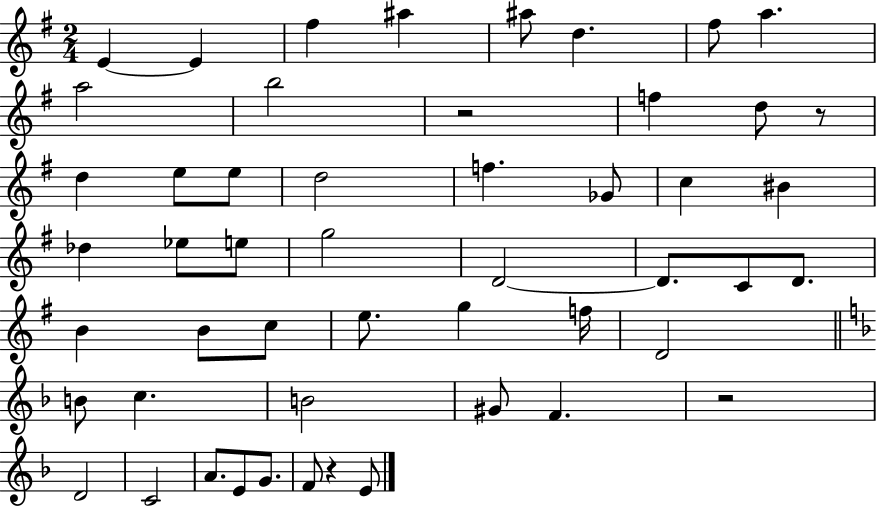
{
  \clef treble
  \numericTimeSignature
  \time 2/4
  \key g \major
  e'4~ e'4 | fis''4 ais''4 | ais''8 d''4. | fis''8 a''4. | \break a''2 | b''2 | r2 | f''4 d''8 r8 | \break d''4 e''8 e''8 | d''2 | f''4. ges'8 | c''4 bis'4 | \break des''4 ees''8 e''8 | g''2 | d'2~ | d'8. c'8 d'8. | \break b'4 b'8 c''8 | e''8. g''4 f''16 | d'2 | \bar "||" \break \key f \major b'8 c''4. | b'2 | gis'8 f'4. | r2 | \break d'2 | c'2 | a'8. e'8 g'8. | f'8 r4 e'8 | \break \bar "|."
}